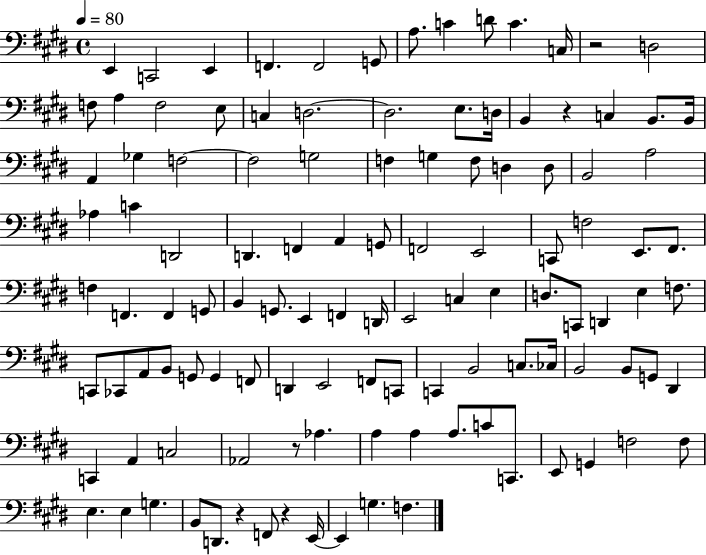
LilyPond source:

{
  \clef bass
  \time 4/4
  \defaultTimeSignature
  \key e \major
  \tempo 4 = 80
  e,4 c,2 e,4 | f,4. f,2 g,8 | a8. c'4 d'8 c'4. c16 | r2 d2 | \break f8 a4 f2 e8 | c4 d2.~ | d2. e8. d16 | b,4 r4 c4 b,8. b,16 | \break a,4 ges4 f2~ | f2 g2 | f4 g4 f8 d4 d8 | b,2 a2 | \break aes4 c'4 d,2 | d,4. f,4 a,4 g,8 | f,2 e,2 | c,8 f2 e,8. fis,8. | \break f4 f,4. f,4 g,8 | b,4 g,8. e,4 f,4 d,16 | e,2 c4 e4 | d8. c,8 d,4 e4 f8. | \break c,8 ces,8 a,8 b,8 g,8 g,4 f,8 | d,4 e,2 f,8 c,8 | c,4 b,2 c8. ces16 | b,2 b,8 g,8 dis,4 | \break c,4 a,4 c2 | aes,2 r8 aes4. | a4 a4 a8. c'8 c,8. | e,8 g,4 f2 f8 | \break e4. e4 g4. | b,8 d,8. r4 f,8 r4 e,16~ | e,4 g4. f4. | \bar "|."
}